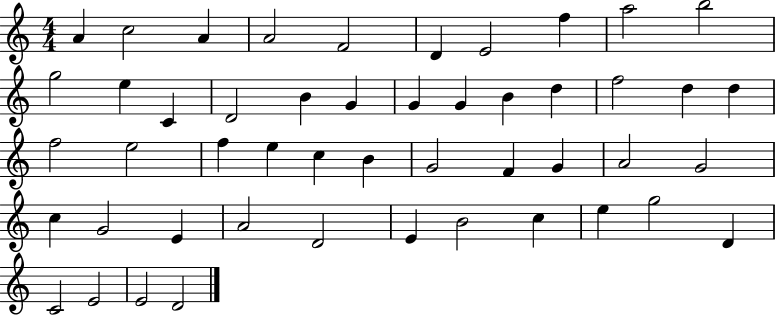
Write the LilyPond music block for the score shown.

{
  \clef treble
  \numericTimeSignature
  \time 4/4
  \key c \major
  a'4 c''2 a'4 | a'2 f'2 | d'4 e'2 f''4 | a''2 b''2 | \break g''2 e''4 c'4 | d'2 b'4 g'4 | g'4 g'4 b'4 d''4 | f''2 d''4 d''4 | \break f''2 e''2 | f''4 e''4 c''4 b'4 | g'2 f'4 g'4 | a'2 g'2 | \break c''4 g'2 e'4 | a'2 d'2 | e'4 b'2 c''4 | e''4 g''2 d'4 | \break c'2 e'2 | e'2 d'2 | \bar "|."
}